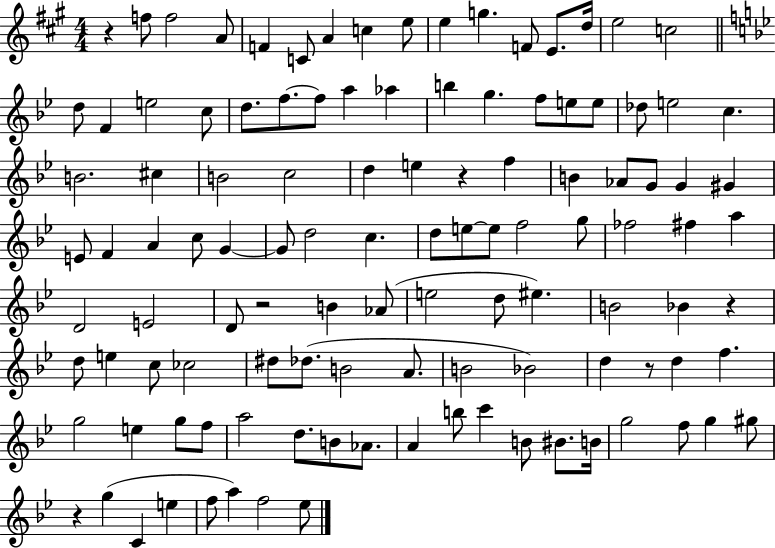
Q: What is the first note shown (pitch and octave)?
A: F5